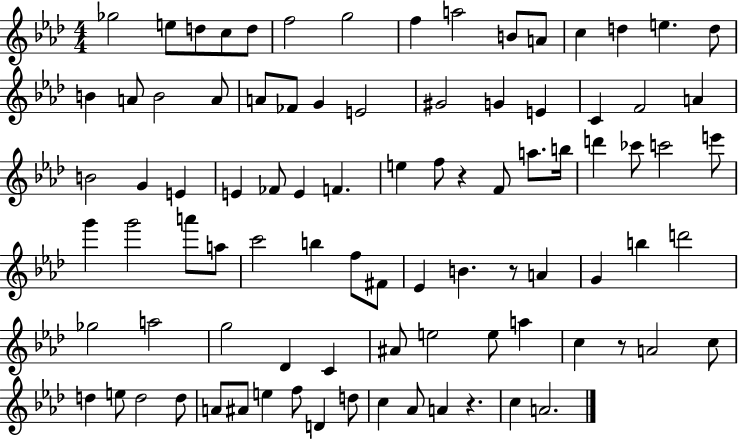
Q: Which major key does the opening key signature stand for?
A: Ab major